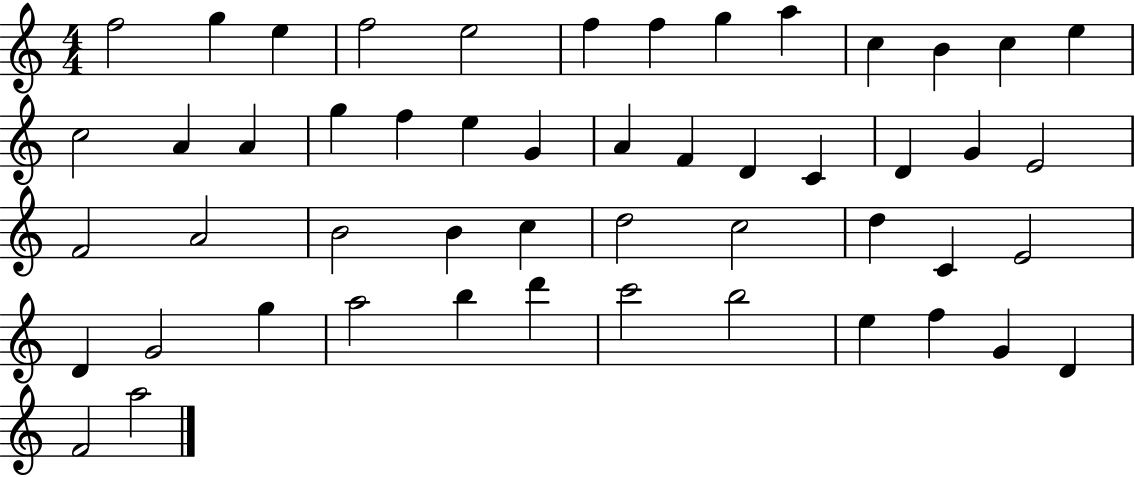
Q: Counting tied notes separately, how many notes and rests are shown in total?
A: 51